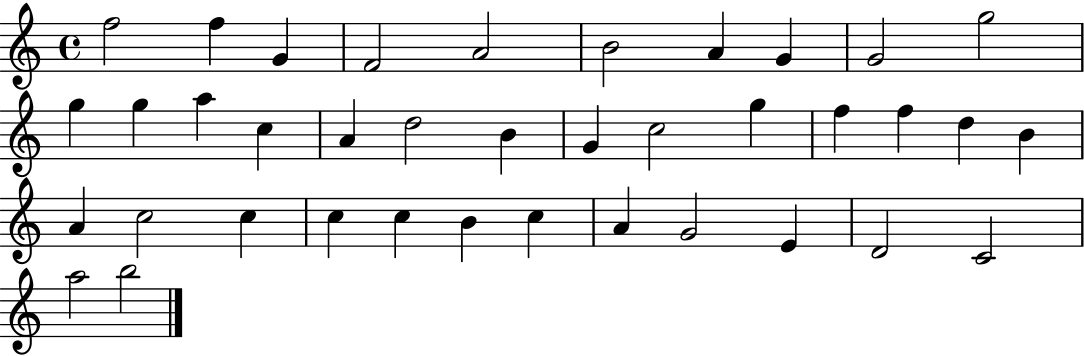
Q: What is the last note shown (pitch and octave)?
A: B5